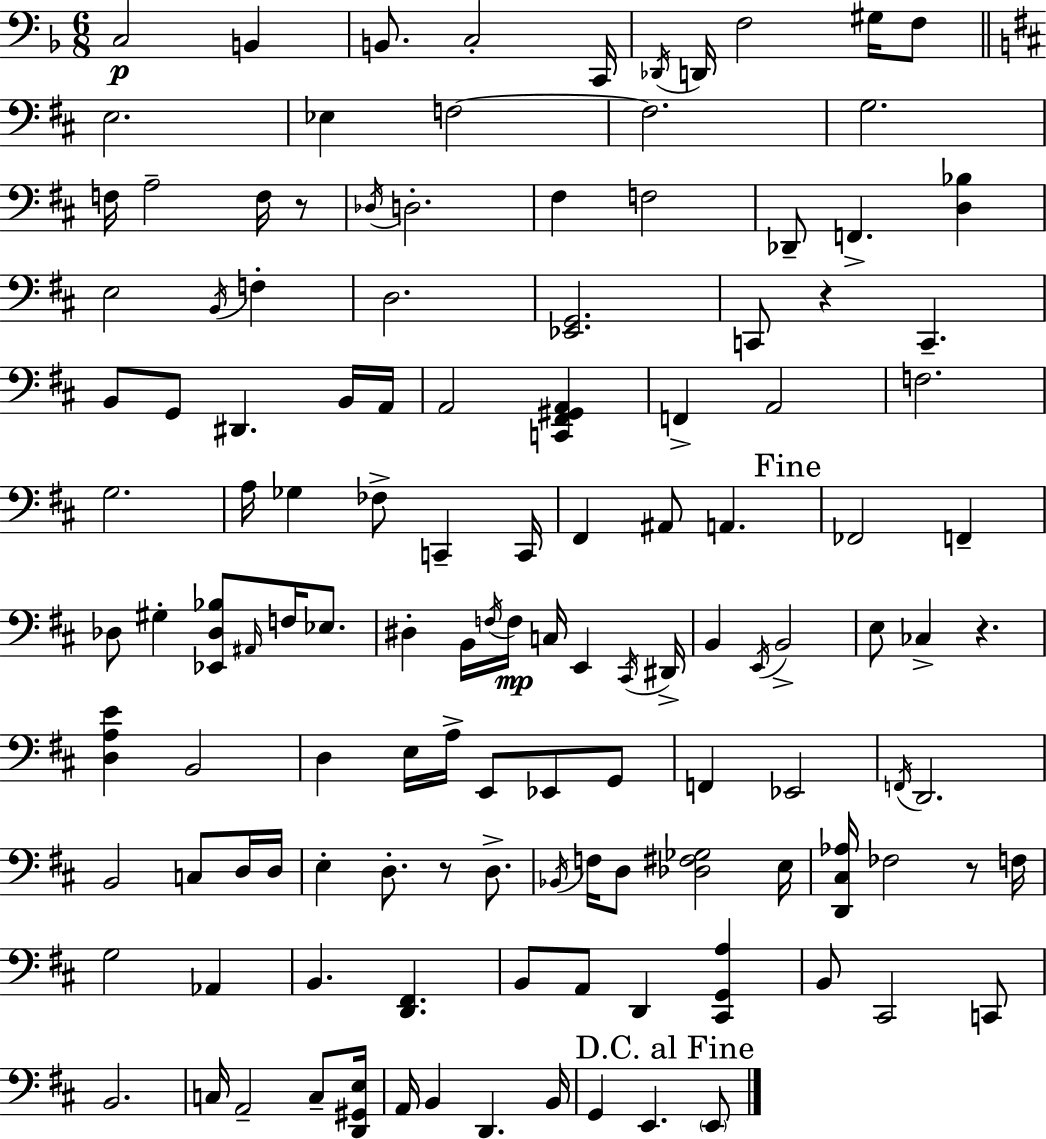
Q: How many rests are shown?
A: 5